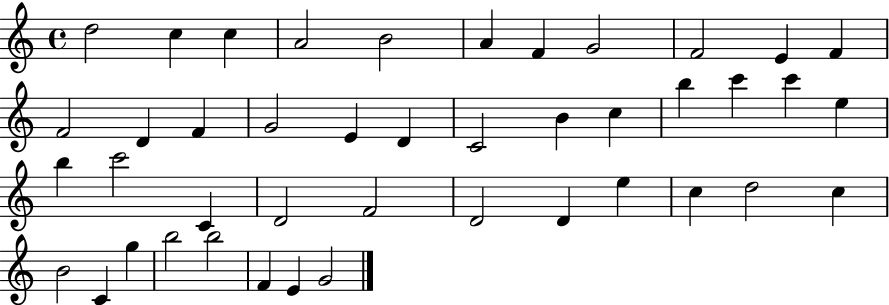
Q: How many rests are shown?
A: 0